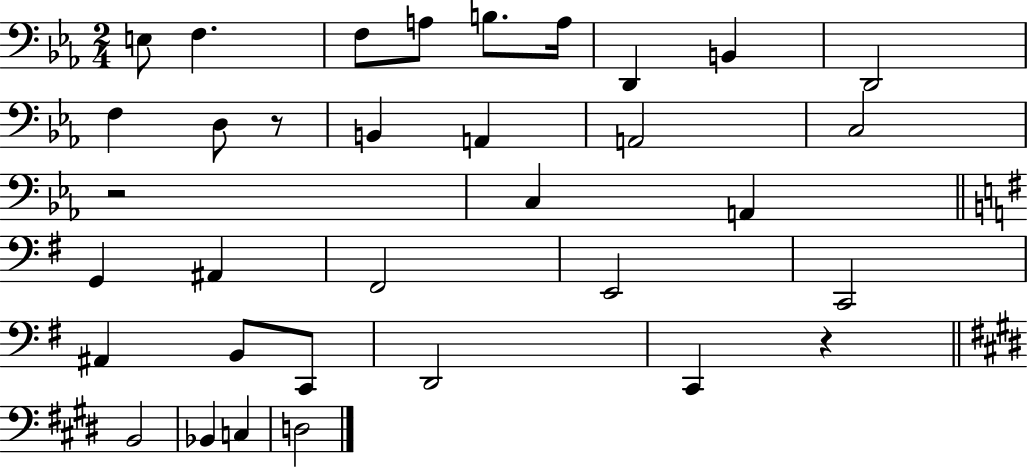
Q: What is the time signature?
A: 2/4